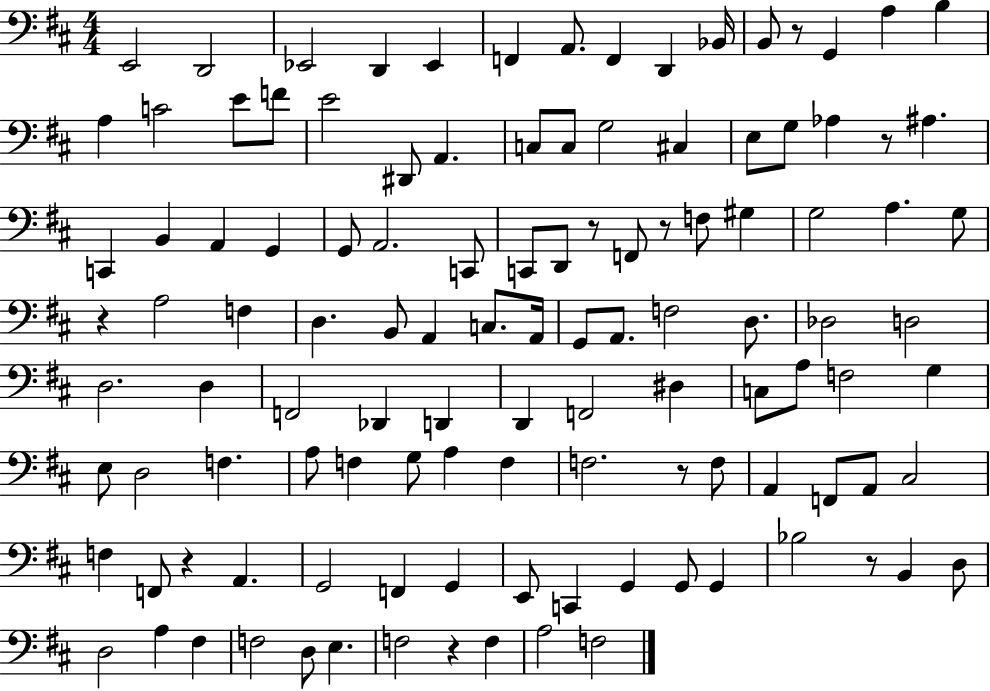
{
  \clef bass
  \numericTimeSignature
  \time 4/4
  \key d \major
  e,2 d,2 | ees,2 d,4 ees,4 | f,4 a,8. f,4 d,4 bes,16 | b,8 r8 g,4 a4 b4 | \break a4 c'2 e'8 f'8 | e'2 dis,8 a,4. | c8 c8 g2 cis4 | e8 g8 aes4 r8 ais4. | \break c,4 b,4 a,4 g,4 | g,8 a,2. c,8 | c,8 d,8 r8 f,8 r8 f8 gis4 | g2 a4. g8 | \break r4 a2 f4 | d4. b,8 a,4 c8. a,16 | g,8 a,8. f2 d8. | des2 d2 | \break d2. d4 | f,2 des,4 d,4 | d,4 f,2 dis4 | c8 a8 f2 g4 | \break e8 d2 f4. | a8 f4 g8 a4 f4 | f2. r8 f8 | a,4 f,8 a,8 cis2 | \break f4 f,8 r4 a,4. | g,2 f,4 g,4 | e,8 c,4 g,4 g,8 g,4 | bes2 r8 b,4 d8 | \break d2 a4 fis4 | f2 d8 e4. | f2 r4 f4 | a2 f2 | \break \bar "|."
}